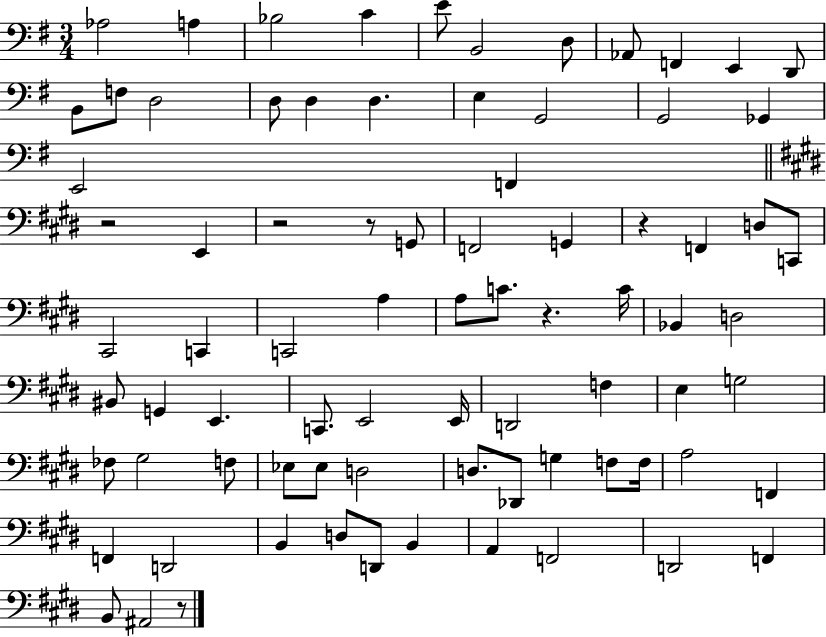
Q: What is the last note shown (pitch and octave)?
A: A#2